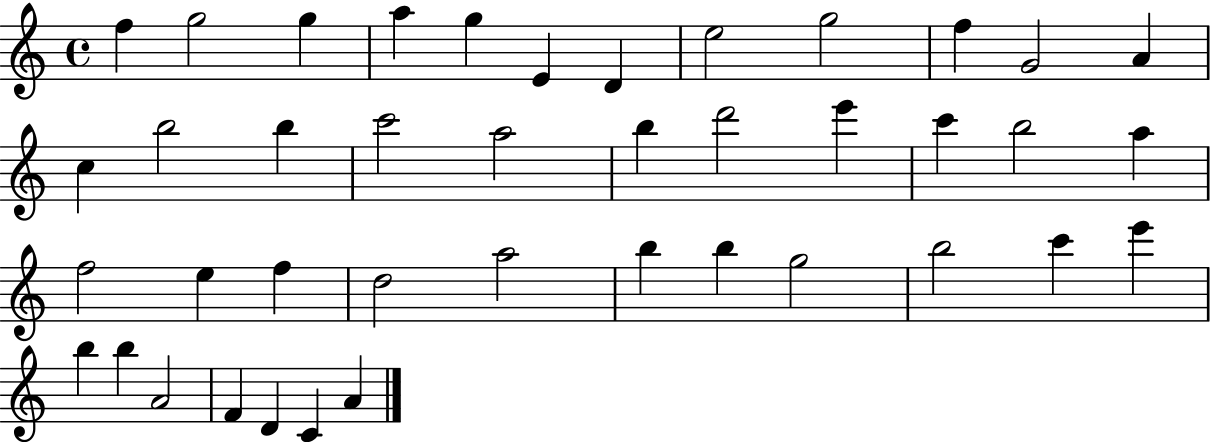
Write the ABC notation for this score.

X:1
T:
M:C
L:1/8
K:C
f2 g4 g2 | a2 g2 E2 D2 | e4 g4 | f2 G4 A2 |
c2 b4 b2 | c'4 a4 | b2 d'4 e'2 | c'2 b4 a2 |
f4 e2 f2 | d4 a4 | b2 b2 g4 | b4 c'2 e'2 |
b2 b2 A4 | F2 D2 C2 A2 |]